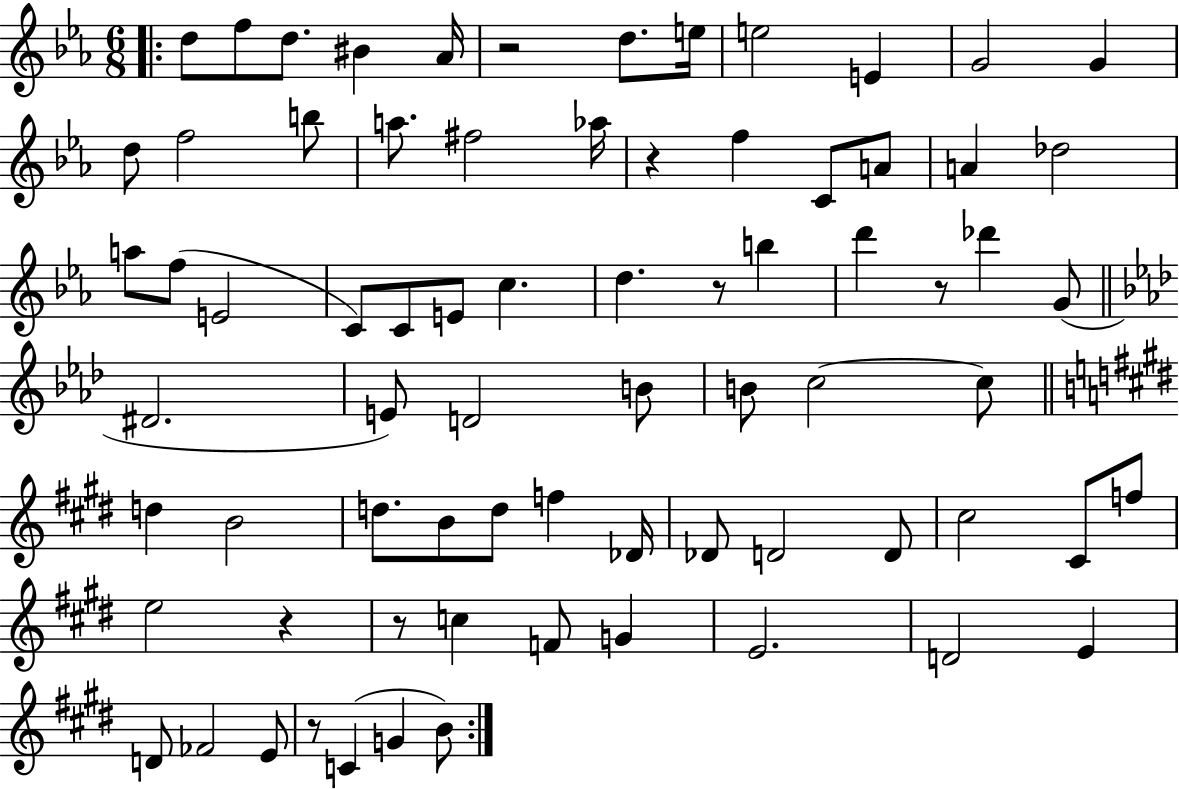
X:1
T:
M:6/8
L:1/8
K:Eb
|: d f d3/2 ^B2 A/2 | z4 d3/2 =e/2 | =e4 =E2 | G4 G2 |
d f4 =b | =a3/2 ^f4 _a/2 | z2 f2 C =A | =A2 _d4 |
=a (f =E4 | C) C =E c3 | d3 z =b2 | d'2 z _d'2 (G ||
K:Fm
^D6 | =E) =D4 =B | =B c4- c ||
K:E
=d2 B4 | =d3/2 B =d =f2 _D/2 | _D =D4 =D | c4 C =f |
e4 z2 | z =c2 =F =G2 | E6 | =D4 E2 |
=D _F4 E | z (=C2 =G2 B) :|